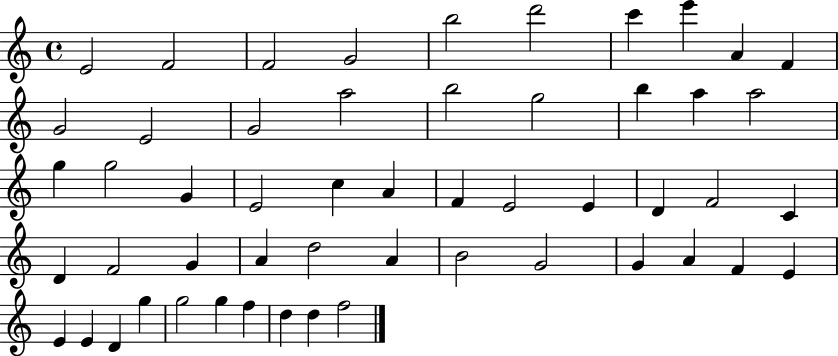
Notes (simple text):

E4/h F4/h F4/h G4/h B5/h D6/h C6/q E6/q A4/q F4/q G4/h E4/h G4/h A5/h B5/h G5/h B5/q A5/q A5/h G5/q G5/h G4/q E4/h C5/q A4/q F4/q E4/h E4/q D4/q F4/h C4/q D4/q F4/h G4/q A4/q D5/h A4/q B4/h G4/h G4/q A4/q F4/q E4/q E4/q E4/q D4/q G5/q G5/h G5/q F5/q D5/q D5/q F5/h